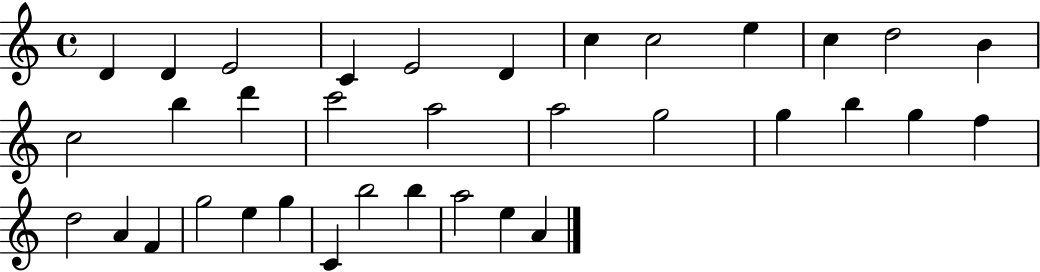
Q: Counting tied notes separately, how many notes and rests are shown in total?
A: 35